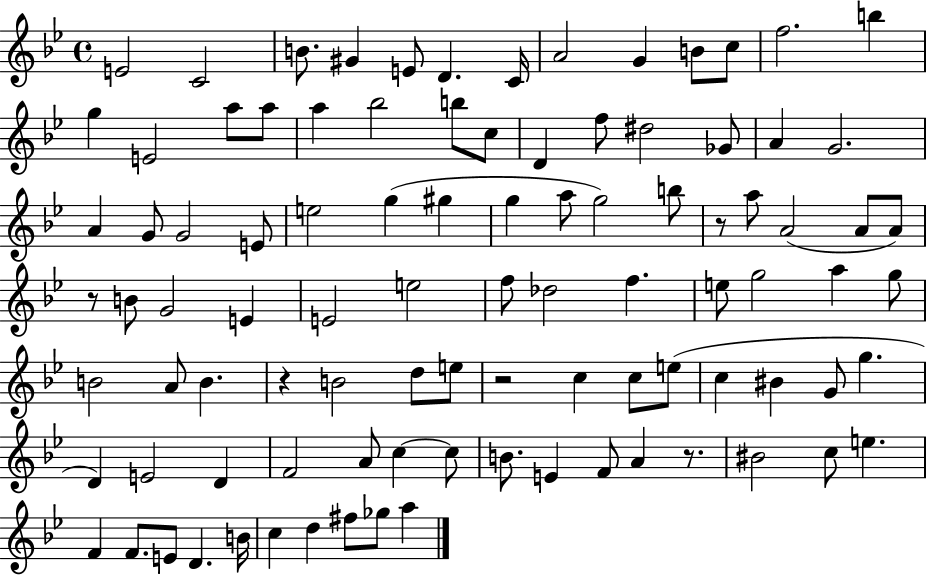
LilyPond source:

{
  \clef treble
  \time 4/4
  \defaultTimeSignature
  \key bes \major
  e'2 c'2 | b'8. gis'4 e'8 d'4. c'16 | a'2 g'4 b'8 c''8 | f''2. b''4 | \break g''4 e'2 a''8 a''8 | a''4 bes''2 b''8 c''8 | d'4 f''8 dis''2 ges'8 | a'4 g'2. | \break a'4 g'8 g'2 e'8 | e''2 g''4( gis''4 | g''4 a''8 g''2) b''8 | r8 a''8 a'2( a'8 a'8) | \break r8 b'8 g'2 e'4 | e'2 e''2 | f''8 des''2 f''4. | e''8 g''2 a''4 g''8 | \break b'2 a'8 b'4. | r4 b'2 d''8 e''8 | r2 c''4 c''8 e''8( | c''4 bis'4 g'8 g''4. | \break d'4) e'2 d'4 | f'2 a'8 c''4~ c''8 | b'8. e'4 f'8 a'4 r8. | bis'2 c''8 e''4. | \break f'4 f'8. e'8 d'4. b'16 | c''4 d''4 fis''8 ges''8 a''4 | \bar "|."
}